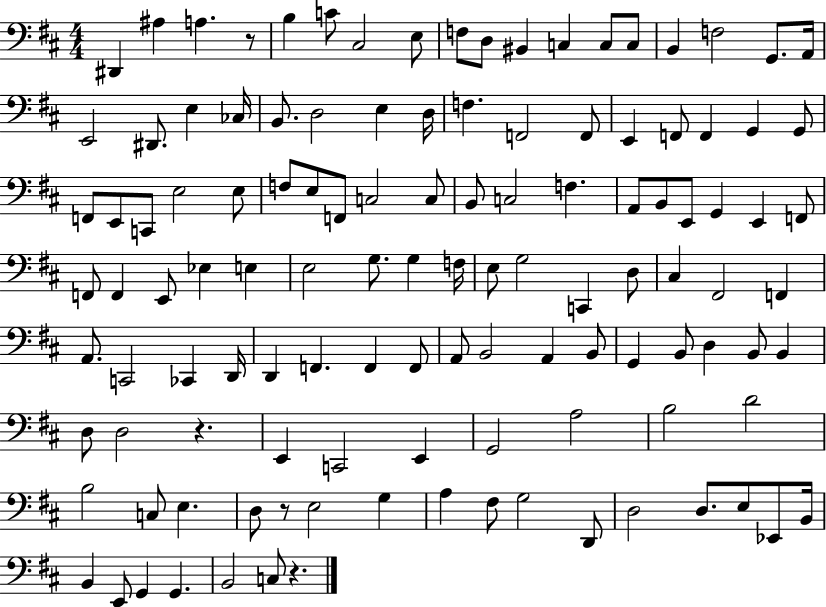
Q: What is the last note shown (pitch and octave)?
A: C3